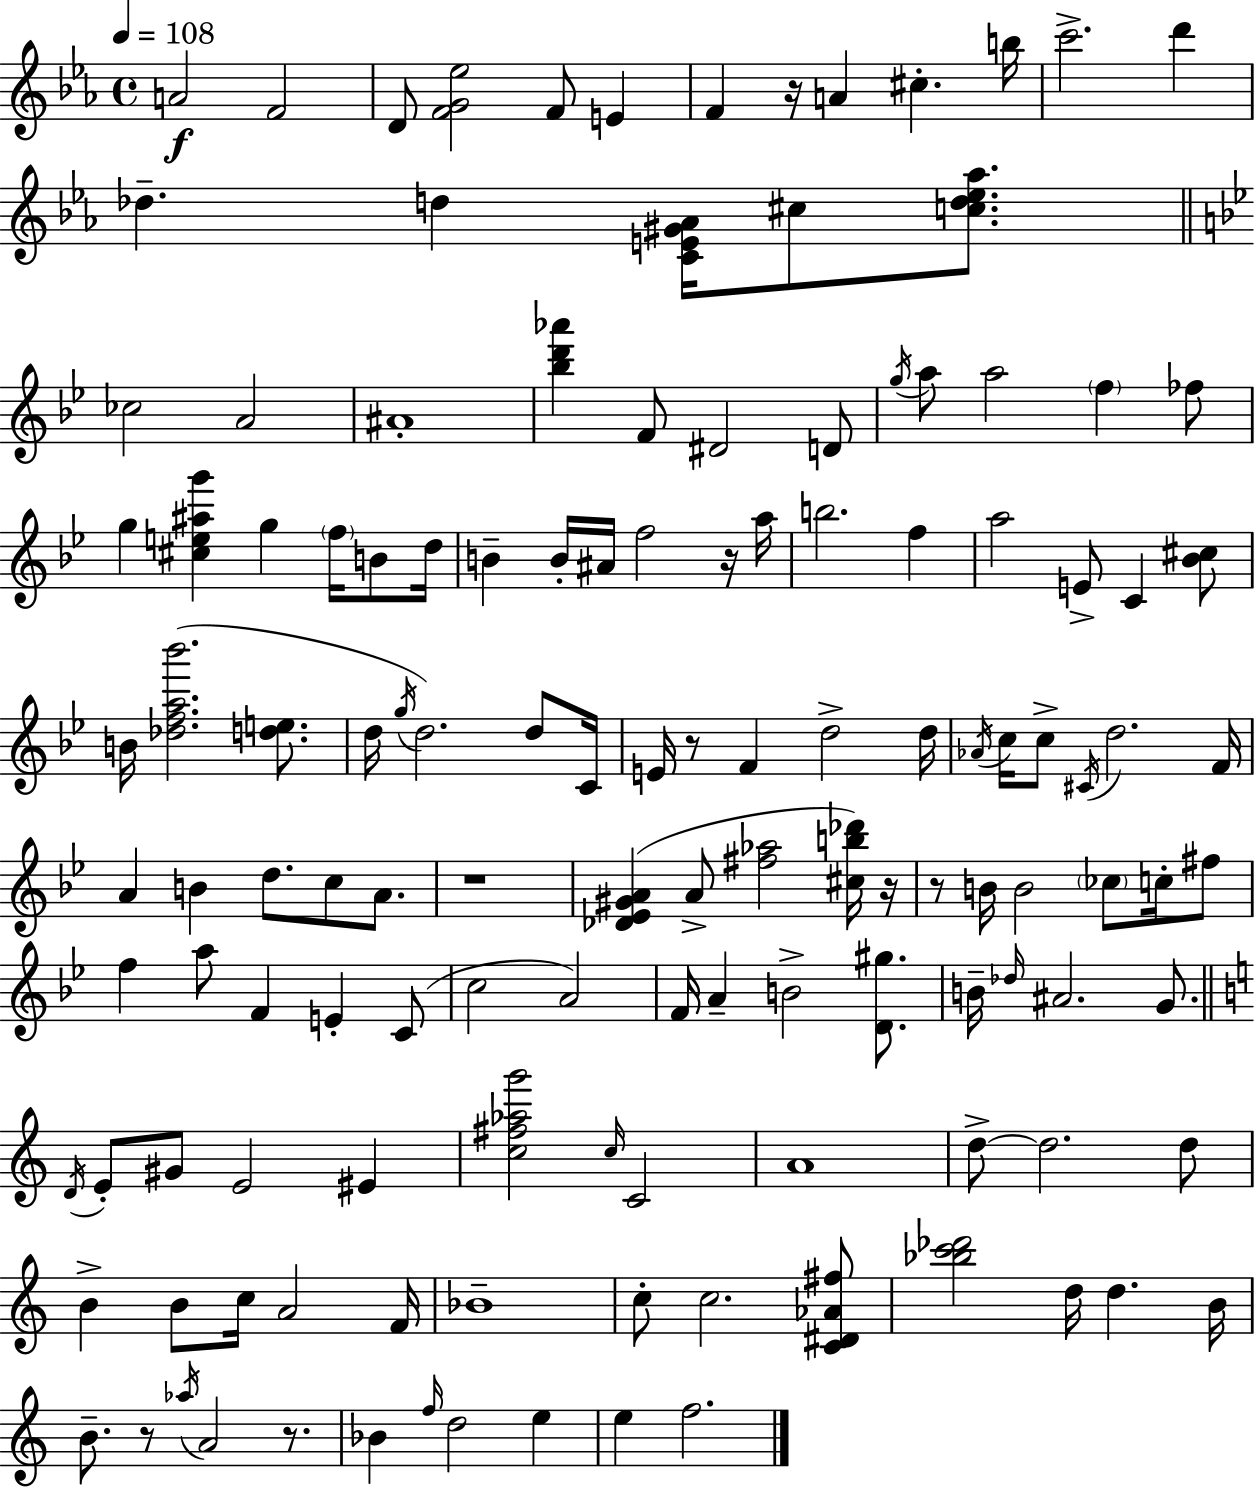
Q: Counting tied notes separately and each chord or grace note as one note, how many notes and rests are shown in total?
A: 135